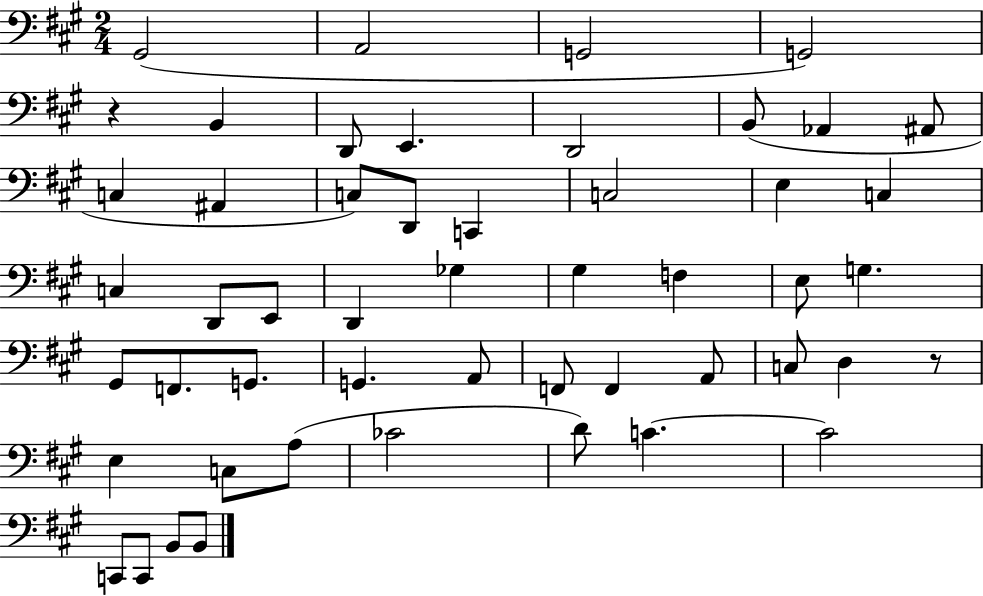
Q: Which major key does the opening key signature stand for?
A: A major